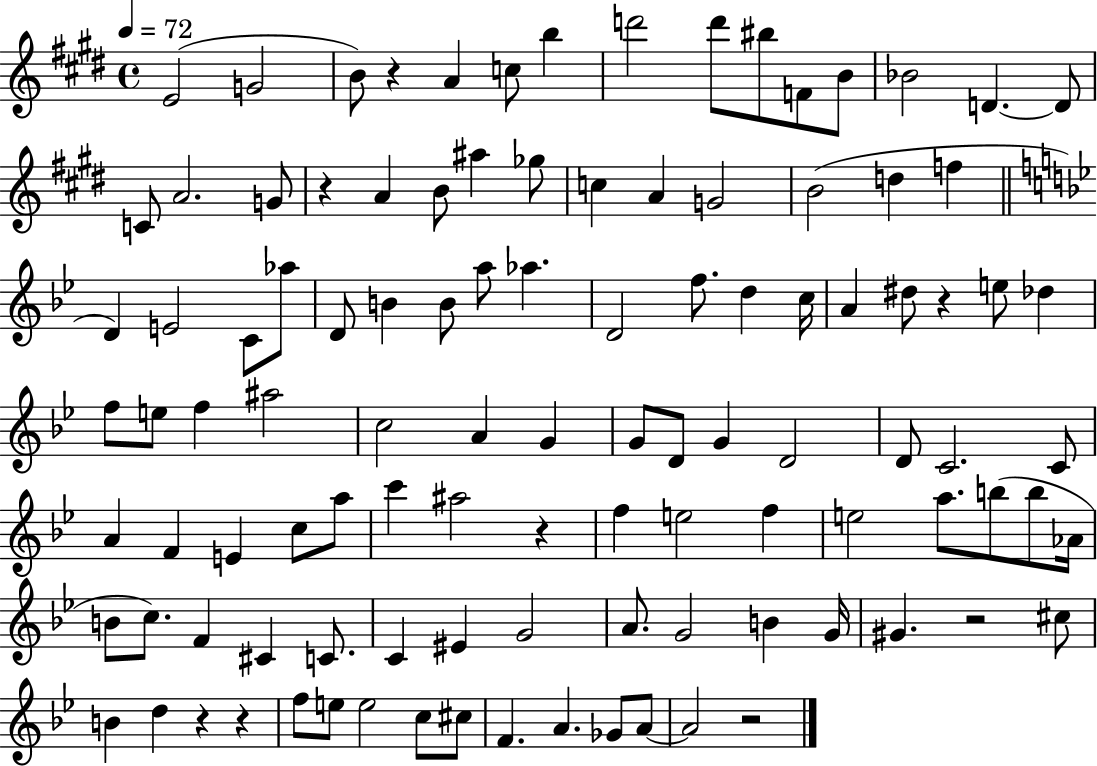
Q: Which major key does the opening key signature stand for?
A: E major